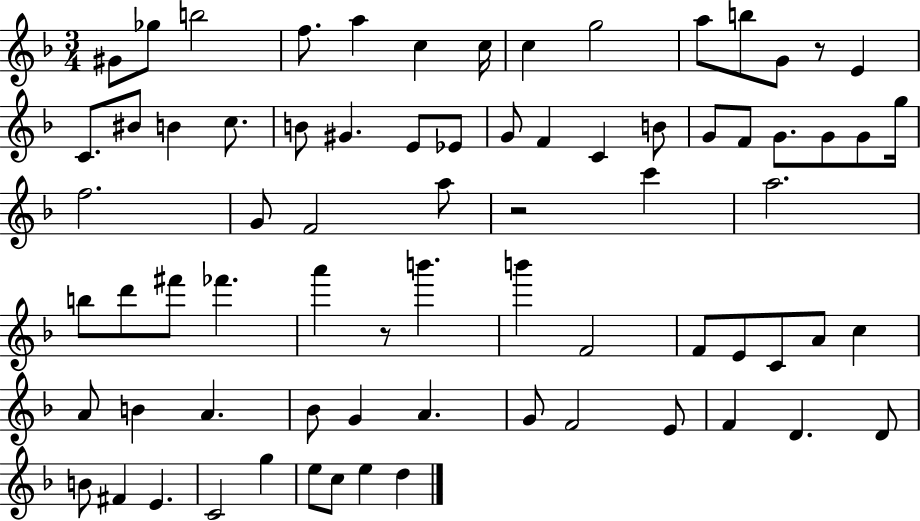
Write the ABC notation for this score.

X:1
T:
M:3/4
L:1/8
K:F
^G _g =b4 | f3/2 a2 c2 c/2 | c2 g4 | a =b G z E2 |
C3/2 ^B =B2 c3/2 | =B ^G3 E _E | G F2 C2 =B | G F G3/2 G G g/2 |
f6 | G F4 a | z4 c'2 | a6 |
=b d' ^f' _f'3 | a'2 z =b'3 | =b'2 F4 | F E C A c2 |
A =B2 A3 | B G2 A3 | G F4 E | F2 D3 D |
=B ^F2 E3 | C4 g2 | e c e2 d2 |]